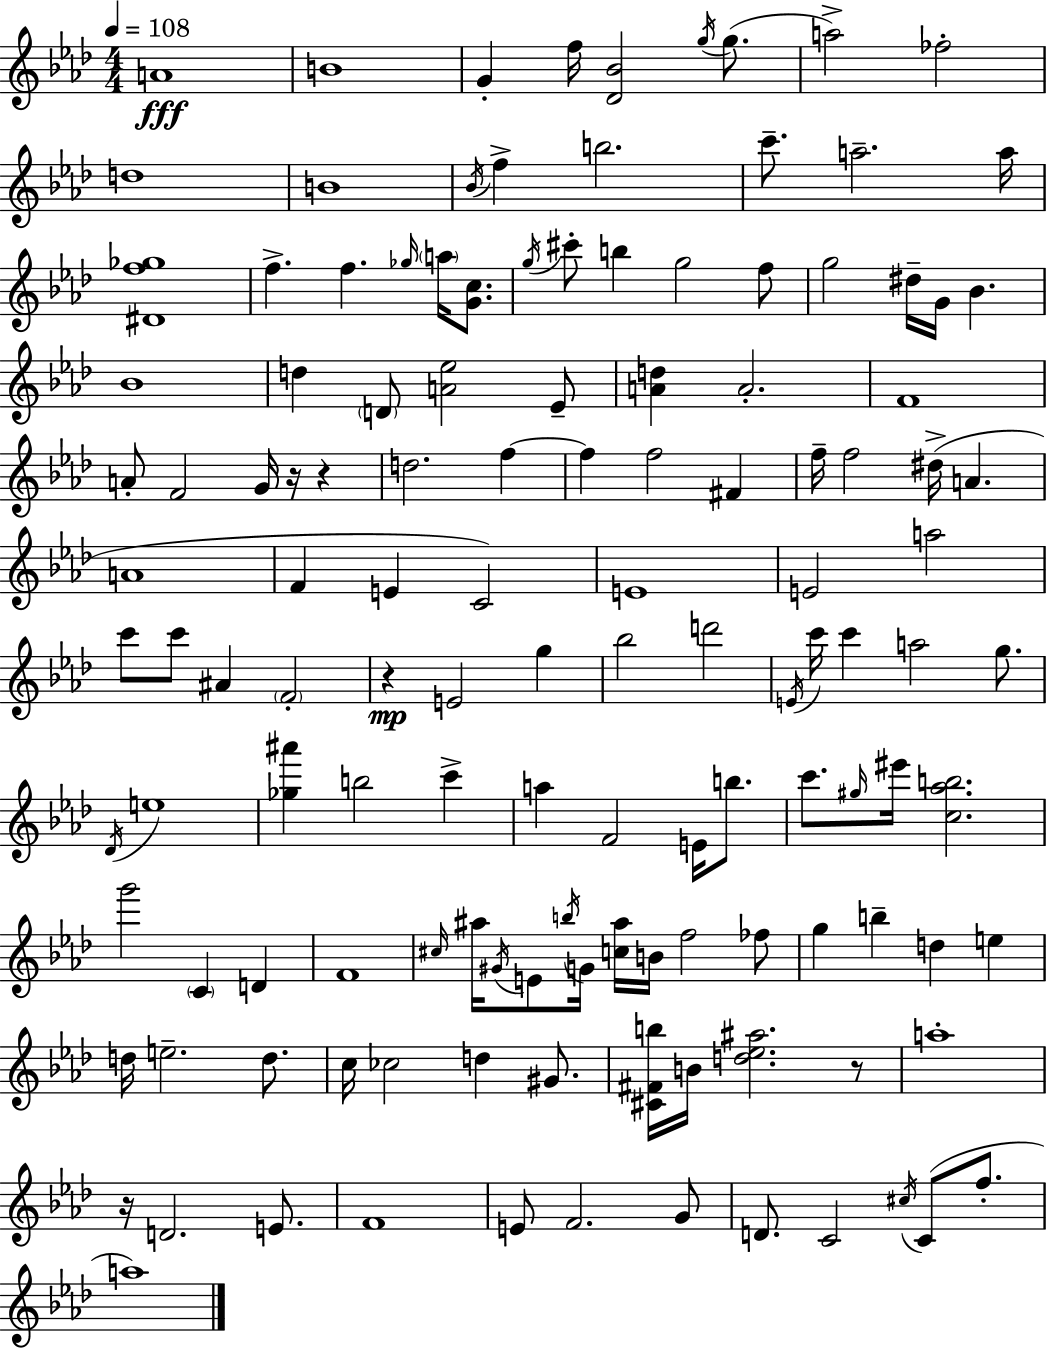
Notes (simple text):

A4/w B4/w G4/q F5/s [Db4,Bb4]/h {G5/s} G5/e. A5/h Fb5/h D5/w B4/w {Bb4/s} F5/q B5/h. C6/e. A5/h. A5/s [D#4,F5,Gb5]/w F5/q. F5/q. {Gb5/s} A5/s [G4,C5]/e. {G5/s} C#6/e B5/q G5/h F5/e G5/h D#5/s G4/s Bb4/q. Bb4/w D5/q D4/e [A4,Eb5]/h Eb4/e [A4,D5]/q A4/h. F4/w A4/e F4/h G4/s R/s R/q D5/h. F5/q F5/q F5/h F#4/q F5/s F5/h D#5/s A4/q. A4/w F4/q E4/q C4/h E4/w E4/h A5/h C6/e C6/e A#4/q F4/h R/q E4/h G5/q Bb5/h D6/h {E4/s} C6/s C6/q A5/h G5/e. {Db4/s} E5/w [Gb5,A#6]/q B5/h C6/q A5/q F4/h E4/s B5/e. C6/e. {G#5/s} E#6/s [C5,Ab5,B5]/h. G6/h C4/q D4/q F4/w {C#5/s} A#5/s {G#4/s} E4/e {B5/s} G4/s [C5,A#5]/s B4/s F5/h Fb5/e G5/q B5/q D5/q E5/q D5/s E5/h. D5/e. C5/s Cb5/h D5/q G#4/e. [C#4,F#4,B5]/s B4/s [D5,Eb5,A#5]/h. R/e A5/w R/s D4/h. E4/e. F4/w E4/e F4/h. G4/e D4/e. C4/h {C#5/s} C4/e F5/e. A5/w